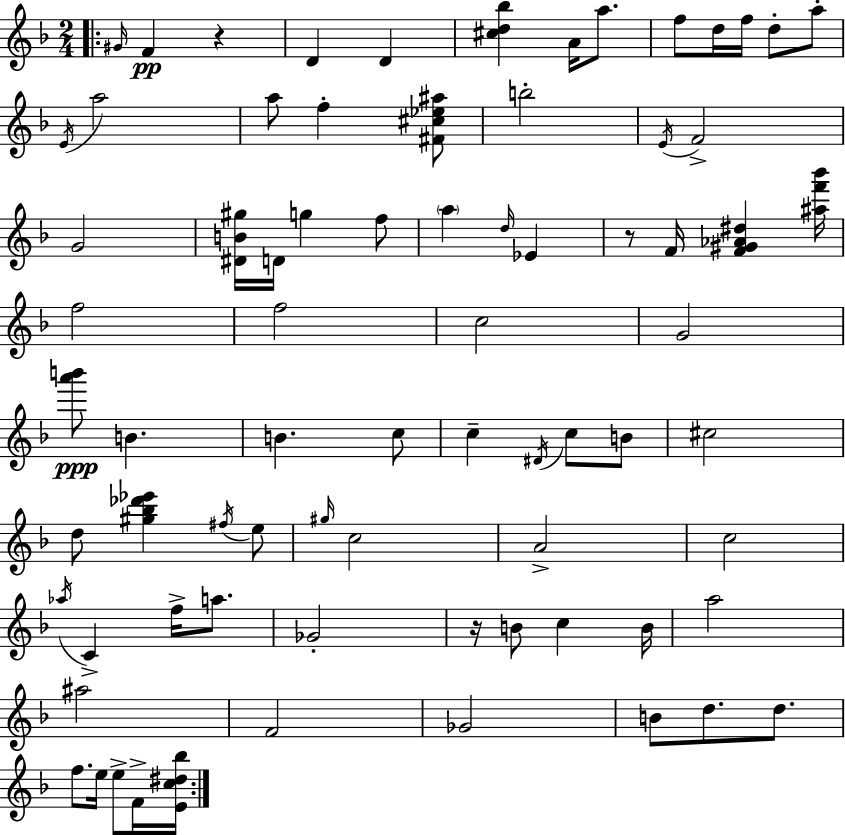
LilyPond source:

{
  \clef treble
  \numericTimeSignature
  \time 2/4
  \key d \minor
  \repeat volta 2 { \bar ".|:" \grace { gis'16 }\pp f'4 r4 | d'4 d'4 | <cis'' d'' bes''>4 a'16 a''8. | f''8 d''16 f''16 d''8-. a''8-. | \break \acciaccatura { e'16 } a''2 | a''8 f''4-. <fis' cis'' ees'' ais''>8 | b''2-. | \acciaccatura { e'16 } f'2-> | \break g'2 | <dis' b' gis''>16 d'16 g''4 f''8 | \parenthesize a''4 \grace { d''16 } ees'4 | r8 f'16 <f' gis' aes' dis''>4 <ais'' f''' bes'''>16 | \break f''2 | f''2 | c''2 | g'2 | \break <a''' b'''>8\ppp b'4. | b'4. c''8 | c''4-- \acciaccatura { dis'16 } c''8 b'8 | cis''2 | \break d''8 <gis'' bes'' des''' ees'''>4 \acciaccatura { fis''16 } e''8 | \grace { gis''16 } c''2 | a'2-> | c''2 | \break \acciaccatura { aes''16 } c'4-> f''16-> a''8. | ges'2-. | r16 b'8 c''4 b'16 | a''2 | \break ais''2 | f'2 | ges'2 | b'8 d''8. d''8. | \break f''8. e''16 e''8-> f'16-> <e' c'' dis'' bes''>16 | }
}